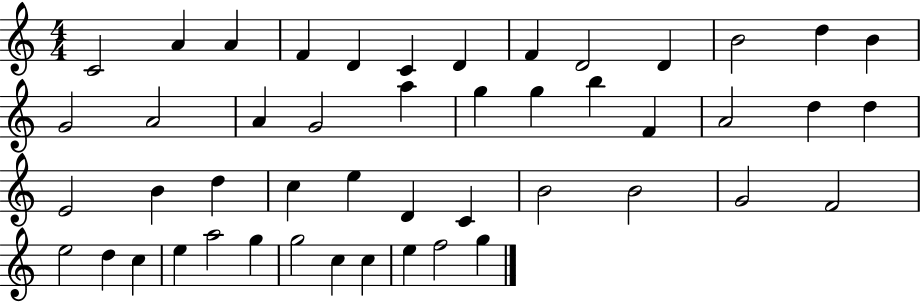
C4/h A4/q A4/q F4/q D4/q C4/q D4/q F4/q D4/h D4/q B4/h D5/q B4/q G4/h A4/h A4/q G4/h A5/q G5/q G5/q B5/q F4/q A4/h D5/q D5/q E4/h B4/q D5/q C5/q E5/q D4/q C4/q B4/h B4/h G4/h F4/h E5/h D5/q C5/q E5/q A5/h G5/q G5/h C5/q C5/q E5/q F5/h G5/q